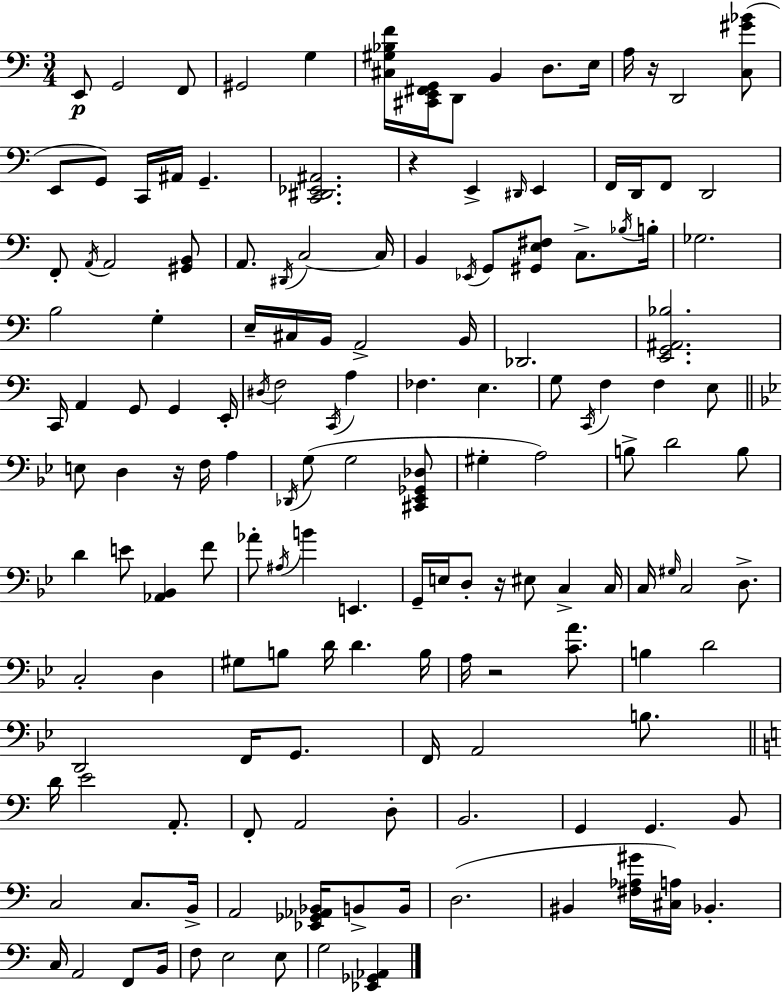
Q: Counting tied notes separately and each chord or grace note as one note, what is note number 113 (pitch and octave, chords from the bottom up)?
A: G2